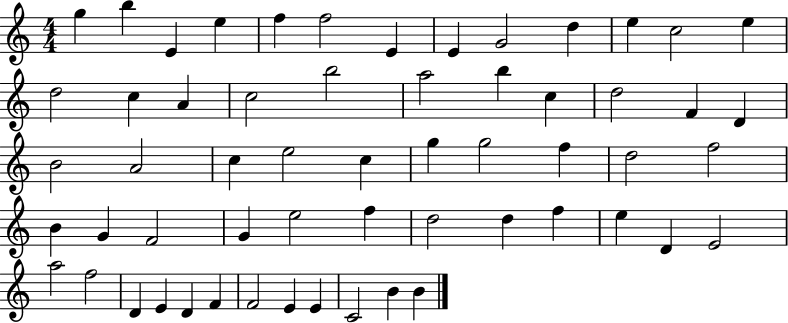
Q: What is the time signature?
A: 4/4